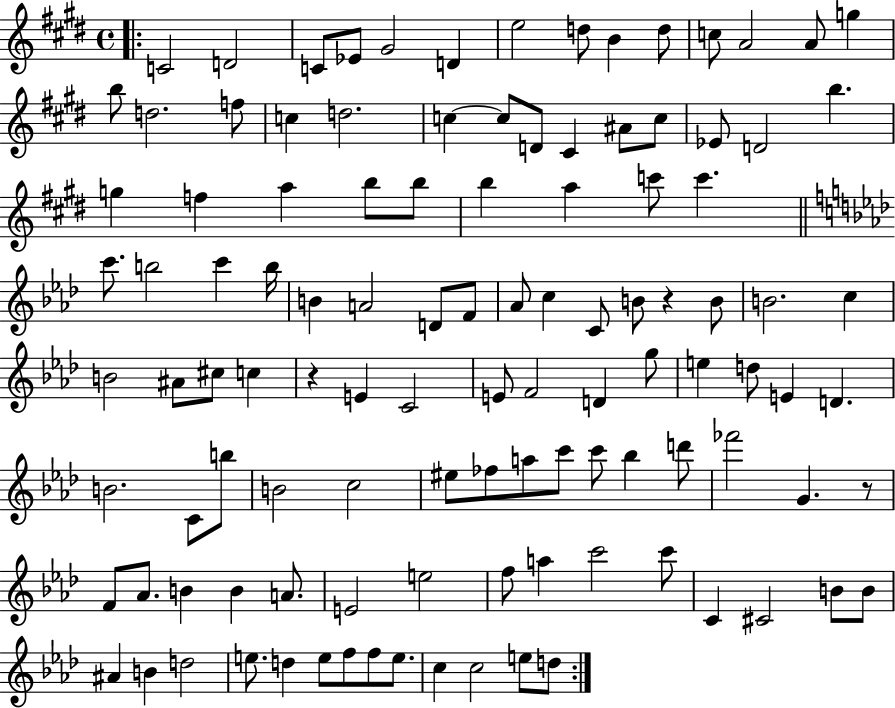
C4/h D4/h C4/e Eb4/e G#4/h D4/q E5/h D5/e B4/q D5/e C5/e A4/h A4/e G5/q B5/e D5/h. F5/e C5/q D5/h. C5/q C5/e D4/e C#4/q A#4/e C5/e Eb4/e D4/h B5/q. G5/q F5/q A5/q B5/e B5/e B5/q A5/q C6/e C6/q. C6/e. B5/h C6/q B5/s B4/q A4/h D4/e F4/e Ab4/e C5/q C4/e B4/e R/q B4/e B4/h. C5/q B4/h A#4/e C#5/e C5/q R/q E4/q C4/h E4/e F4/h D4/q G5/e E5/q D5/e E4/q D4/q. B4/h. C4/e B5/e B4/h C5/h E#5/e Fb5/e A5/e C6/e C6/e Bb5/q D6/e Fb6/h G4/q. R/e F4/e Ab4/e. B4/q B4/q A4/e. E4/h E5/h F5/e A5/q C6/h C6/e C4/q C#4/h B4/e B4/e A#4/q B4/q D5/h E5/e. D5/q E5/e F5/e F5/e E5/e. C5/q C5/h E5/e D5/e